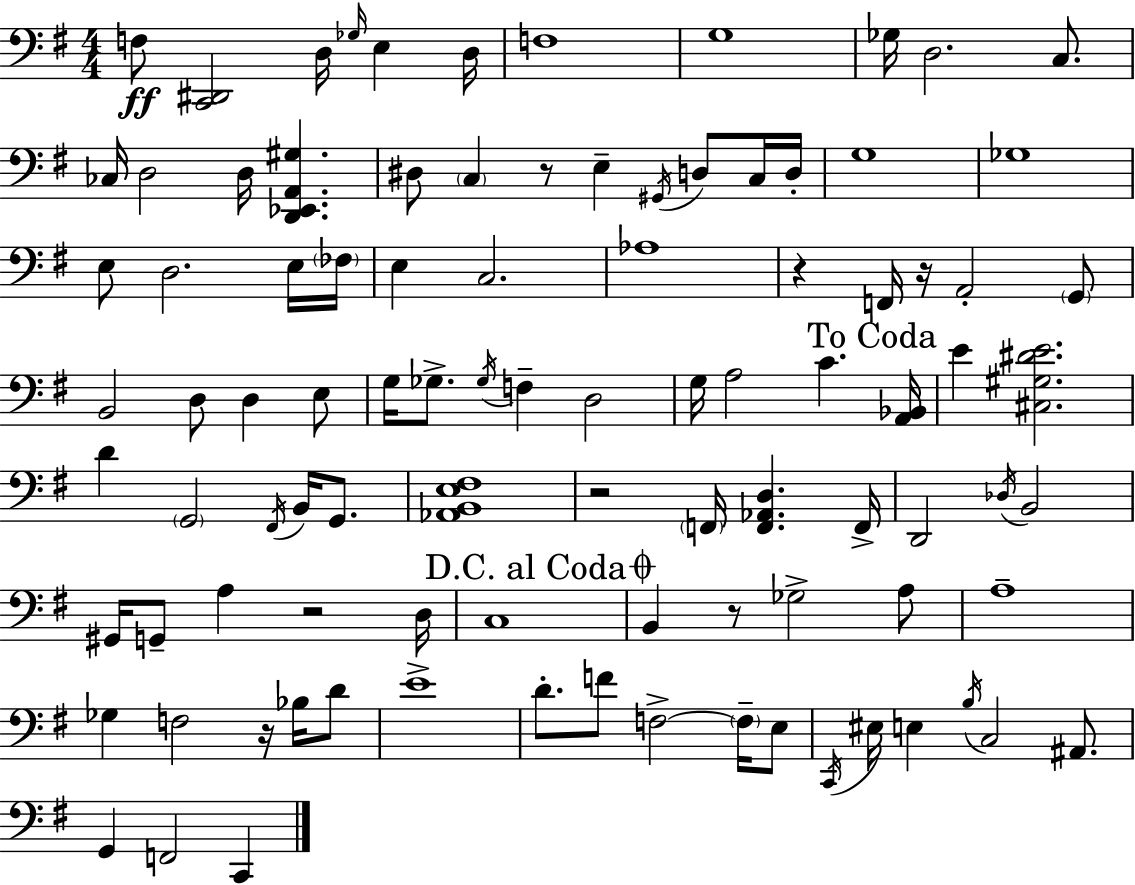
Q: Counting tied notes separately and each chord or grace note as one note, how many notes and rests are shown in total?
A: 96